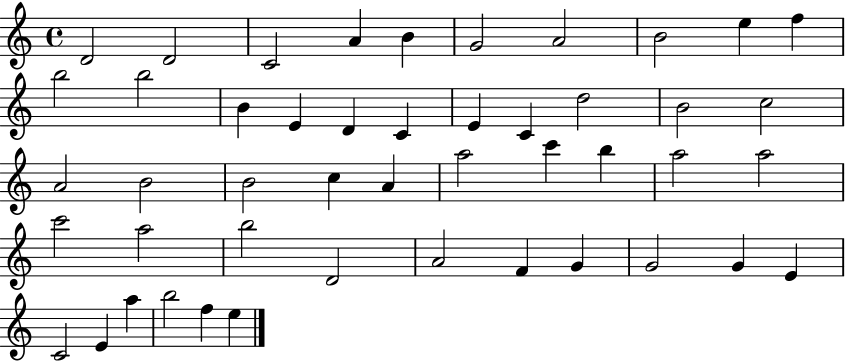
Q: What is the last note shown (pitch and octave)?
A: E5